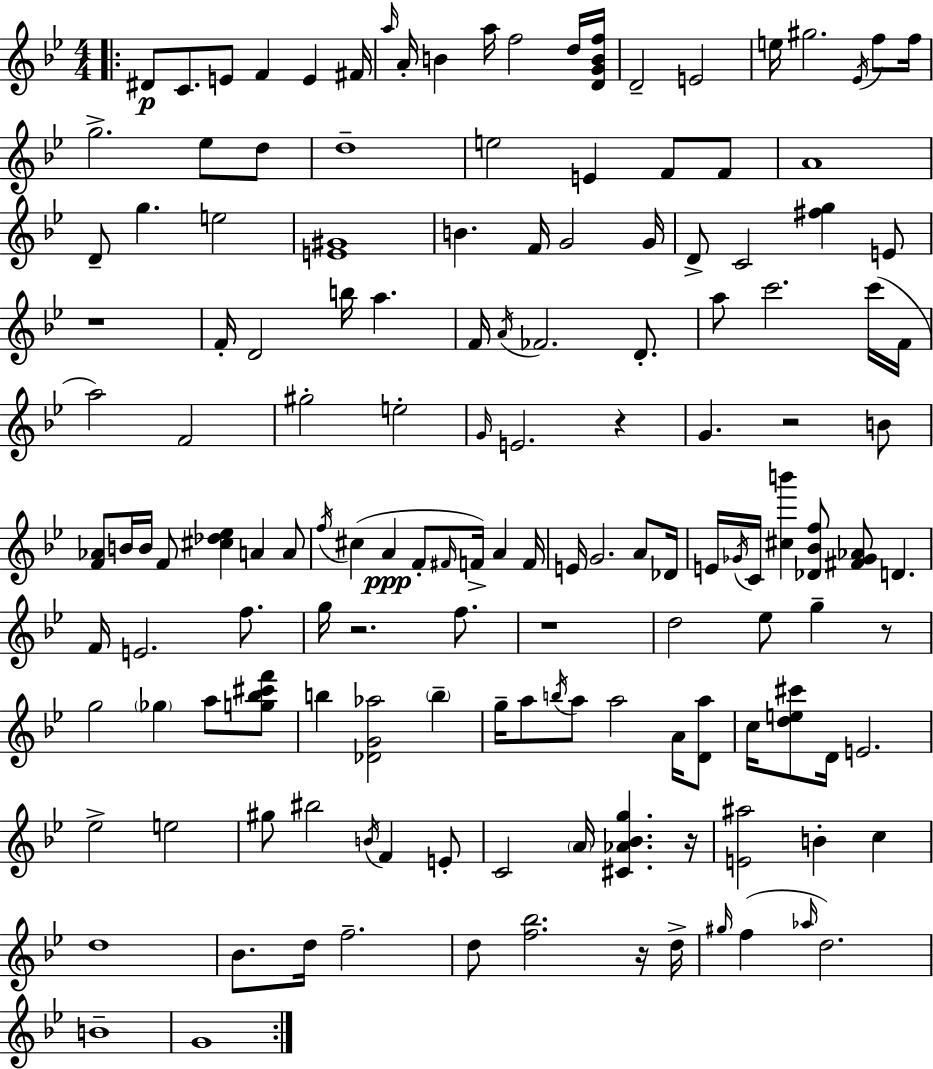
D#4/e C4/e. E4/e F4/q E4/q F#4/s {A5/s} A4/s B4/q A5/s F5/h D5/s [D4,G4,B4,F5]/s D4/h E4/h E5/s G#5/h. {Eb4/s} F5/e F5/s G5/h. Eb5/e D5/e D5/w E5/h E4/q F4/e F4/e A4/w D4/e G5/q. E5/h [E4,G#4]/w B4/q. F4/s G4/h G4/s D4/e C4/h [F#5,G5]/q E4/e R/w F4/s D4/h B5/s A5/q. F4/s {A4/s} Fb4/h. D4/e. A5/e C6/h. C6/s F4/s A5/h F4/h G#5/h E5/h {G4/s} E4/h. R/q G4/q. R/h B4/e [F4,Ab4]/e B4/s B4/s F4/e [C#5,Db5,Eb5]/q A4/q A4/e {F5/s} C#5/q A4/q F4/e {F#4/s} F4/s A4/q F4/s E4/s G4/h. A4/e Db4/s E4/s {Gb4/s} C4/s [C#5,B6]/q [Db4,Bb4,F5]/e [F#4,Gb4,Ab4]/e D4/q. F4/s E4/h. F5/e. G5/s R/h. F5/e. R/w D5/h Eb5/e G5/q R/e G5/h Gb5/q A5/e [G5,Bb5,C#6,F6]/e B5/q [Db4,G4,Ab5]/h B5/q G5/s A5/e {B5/s} A5/e A5/h A4/s [D4,A5]/e C5/s [D5,E5,C#6]/e D4/s E4/h. Eb5/h E5/h G#5/e B#5/h {B4/s} F4/q E4/e C4/h A4/s [C#4,Ab4,Bb4,G5]/q. R/s [E4,A#5]/h B4/q C5/q D5/w Bb4/e. D5/s F5/h. D5/e [F5,Bb5]/h. R/s D5/s {G#5/s} F5/q {Ab5/s} D5/h. B4/w G4/w